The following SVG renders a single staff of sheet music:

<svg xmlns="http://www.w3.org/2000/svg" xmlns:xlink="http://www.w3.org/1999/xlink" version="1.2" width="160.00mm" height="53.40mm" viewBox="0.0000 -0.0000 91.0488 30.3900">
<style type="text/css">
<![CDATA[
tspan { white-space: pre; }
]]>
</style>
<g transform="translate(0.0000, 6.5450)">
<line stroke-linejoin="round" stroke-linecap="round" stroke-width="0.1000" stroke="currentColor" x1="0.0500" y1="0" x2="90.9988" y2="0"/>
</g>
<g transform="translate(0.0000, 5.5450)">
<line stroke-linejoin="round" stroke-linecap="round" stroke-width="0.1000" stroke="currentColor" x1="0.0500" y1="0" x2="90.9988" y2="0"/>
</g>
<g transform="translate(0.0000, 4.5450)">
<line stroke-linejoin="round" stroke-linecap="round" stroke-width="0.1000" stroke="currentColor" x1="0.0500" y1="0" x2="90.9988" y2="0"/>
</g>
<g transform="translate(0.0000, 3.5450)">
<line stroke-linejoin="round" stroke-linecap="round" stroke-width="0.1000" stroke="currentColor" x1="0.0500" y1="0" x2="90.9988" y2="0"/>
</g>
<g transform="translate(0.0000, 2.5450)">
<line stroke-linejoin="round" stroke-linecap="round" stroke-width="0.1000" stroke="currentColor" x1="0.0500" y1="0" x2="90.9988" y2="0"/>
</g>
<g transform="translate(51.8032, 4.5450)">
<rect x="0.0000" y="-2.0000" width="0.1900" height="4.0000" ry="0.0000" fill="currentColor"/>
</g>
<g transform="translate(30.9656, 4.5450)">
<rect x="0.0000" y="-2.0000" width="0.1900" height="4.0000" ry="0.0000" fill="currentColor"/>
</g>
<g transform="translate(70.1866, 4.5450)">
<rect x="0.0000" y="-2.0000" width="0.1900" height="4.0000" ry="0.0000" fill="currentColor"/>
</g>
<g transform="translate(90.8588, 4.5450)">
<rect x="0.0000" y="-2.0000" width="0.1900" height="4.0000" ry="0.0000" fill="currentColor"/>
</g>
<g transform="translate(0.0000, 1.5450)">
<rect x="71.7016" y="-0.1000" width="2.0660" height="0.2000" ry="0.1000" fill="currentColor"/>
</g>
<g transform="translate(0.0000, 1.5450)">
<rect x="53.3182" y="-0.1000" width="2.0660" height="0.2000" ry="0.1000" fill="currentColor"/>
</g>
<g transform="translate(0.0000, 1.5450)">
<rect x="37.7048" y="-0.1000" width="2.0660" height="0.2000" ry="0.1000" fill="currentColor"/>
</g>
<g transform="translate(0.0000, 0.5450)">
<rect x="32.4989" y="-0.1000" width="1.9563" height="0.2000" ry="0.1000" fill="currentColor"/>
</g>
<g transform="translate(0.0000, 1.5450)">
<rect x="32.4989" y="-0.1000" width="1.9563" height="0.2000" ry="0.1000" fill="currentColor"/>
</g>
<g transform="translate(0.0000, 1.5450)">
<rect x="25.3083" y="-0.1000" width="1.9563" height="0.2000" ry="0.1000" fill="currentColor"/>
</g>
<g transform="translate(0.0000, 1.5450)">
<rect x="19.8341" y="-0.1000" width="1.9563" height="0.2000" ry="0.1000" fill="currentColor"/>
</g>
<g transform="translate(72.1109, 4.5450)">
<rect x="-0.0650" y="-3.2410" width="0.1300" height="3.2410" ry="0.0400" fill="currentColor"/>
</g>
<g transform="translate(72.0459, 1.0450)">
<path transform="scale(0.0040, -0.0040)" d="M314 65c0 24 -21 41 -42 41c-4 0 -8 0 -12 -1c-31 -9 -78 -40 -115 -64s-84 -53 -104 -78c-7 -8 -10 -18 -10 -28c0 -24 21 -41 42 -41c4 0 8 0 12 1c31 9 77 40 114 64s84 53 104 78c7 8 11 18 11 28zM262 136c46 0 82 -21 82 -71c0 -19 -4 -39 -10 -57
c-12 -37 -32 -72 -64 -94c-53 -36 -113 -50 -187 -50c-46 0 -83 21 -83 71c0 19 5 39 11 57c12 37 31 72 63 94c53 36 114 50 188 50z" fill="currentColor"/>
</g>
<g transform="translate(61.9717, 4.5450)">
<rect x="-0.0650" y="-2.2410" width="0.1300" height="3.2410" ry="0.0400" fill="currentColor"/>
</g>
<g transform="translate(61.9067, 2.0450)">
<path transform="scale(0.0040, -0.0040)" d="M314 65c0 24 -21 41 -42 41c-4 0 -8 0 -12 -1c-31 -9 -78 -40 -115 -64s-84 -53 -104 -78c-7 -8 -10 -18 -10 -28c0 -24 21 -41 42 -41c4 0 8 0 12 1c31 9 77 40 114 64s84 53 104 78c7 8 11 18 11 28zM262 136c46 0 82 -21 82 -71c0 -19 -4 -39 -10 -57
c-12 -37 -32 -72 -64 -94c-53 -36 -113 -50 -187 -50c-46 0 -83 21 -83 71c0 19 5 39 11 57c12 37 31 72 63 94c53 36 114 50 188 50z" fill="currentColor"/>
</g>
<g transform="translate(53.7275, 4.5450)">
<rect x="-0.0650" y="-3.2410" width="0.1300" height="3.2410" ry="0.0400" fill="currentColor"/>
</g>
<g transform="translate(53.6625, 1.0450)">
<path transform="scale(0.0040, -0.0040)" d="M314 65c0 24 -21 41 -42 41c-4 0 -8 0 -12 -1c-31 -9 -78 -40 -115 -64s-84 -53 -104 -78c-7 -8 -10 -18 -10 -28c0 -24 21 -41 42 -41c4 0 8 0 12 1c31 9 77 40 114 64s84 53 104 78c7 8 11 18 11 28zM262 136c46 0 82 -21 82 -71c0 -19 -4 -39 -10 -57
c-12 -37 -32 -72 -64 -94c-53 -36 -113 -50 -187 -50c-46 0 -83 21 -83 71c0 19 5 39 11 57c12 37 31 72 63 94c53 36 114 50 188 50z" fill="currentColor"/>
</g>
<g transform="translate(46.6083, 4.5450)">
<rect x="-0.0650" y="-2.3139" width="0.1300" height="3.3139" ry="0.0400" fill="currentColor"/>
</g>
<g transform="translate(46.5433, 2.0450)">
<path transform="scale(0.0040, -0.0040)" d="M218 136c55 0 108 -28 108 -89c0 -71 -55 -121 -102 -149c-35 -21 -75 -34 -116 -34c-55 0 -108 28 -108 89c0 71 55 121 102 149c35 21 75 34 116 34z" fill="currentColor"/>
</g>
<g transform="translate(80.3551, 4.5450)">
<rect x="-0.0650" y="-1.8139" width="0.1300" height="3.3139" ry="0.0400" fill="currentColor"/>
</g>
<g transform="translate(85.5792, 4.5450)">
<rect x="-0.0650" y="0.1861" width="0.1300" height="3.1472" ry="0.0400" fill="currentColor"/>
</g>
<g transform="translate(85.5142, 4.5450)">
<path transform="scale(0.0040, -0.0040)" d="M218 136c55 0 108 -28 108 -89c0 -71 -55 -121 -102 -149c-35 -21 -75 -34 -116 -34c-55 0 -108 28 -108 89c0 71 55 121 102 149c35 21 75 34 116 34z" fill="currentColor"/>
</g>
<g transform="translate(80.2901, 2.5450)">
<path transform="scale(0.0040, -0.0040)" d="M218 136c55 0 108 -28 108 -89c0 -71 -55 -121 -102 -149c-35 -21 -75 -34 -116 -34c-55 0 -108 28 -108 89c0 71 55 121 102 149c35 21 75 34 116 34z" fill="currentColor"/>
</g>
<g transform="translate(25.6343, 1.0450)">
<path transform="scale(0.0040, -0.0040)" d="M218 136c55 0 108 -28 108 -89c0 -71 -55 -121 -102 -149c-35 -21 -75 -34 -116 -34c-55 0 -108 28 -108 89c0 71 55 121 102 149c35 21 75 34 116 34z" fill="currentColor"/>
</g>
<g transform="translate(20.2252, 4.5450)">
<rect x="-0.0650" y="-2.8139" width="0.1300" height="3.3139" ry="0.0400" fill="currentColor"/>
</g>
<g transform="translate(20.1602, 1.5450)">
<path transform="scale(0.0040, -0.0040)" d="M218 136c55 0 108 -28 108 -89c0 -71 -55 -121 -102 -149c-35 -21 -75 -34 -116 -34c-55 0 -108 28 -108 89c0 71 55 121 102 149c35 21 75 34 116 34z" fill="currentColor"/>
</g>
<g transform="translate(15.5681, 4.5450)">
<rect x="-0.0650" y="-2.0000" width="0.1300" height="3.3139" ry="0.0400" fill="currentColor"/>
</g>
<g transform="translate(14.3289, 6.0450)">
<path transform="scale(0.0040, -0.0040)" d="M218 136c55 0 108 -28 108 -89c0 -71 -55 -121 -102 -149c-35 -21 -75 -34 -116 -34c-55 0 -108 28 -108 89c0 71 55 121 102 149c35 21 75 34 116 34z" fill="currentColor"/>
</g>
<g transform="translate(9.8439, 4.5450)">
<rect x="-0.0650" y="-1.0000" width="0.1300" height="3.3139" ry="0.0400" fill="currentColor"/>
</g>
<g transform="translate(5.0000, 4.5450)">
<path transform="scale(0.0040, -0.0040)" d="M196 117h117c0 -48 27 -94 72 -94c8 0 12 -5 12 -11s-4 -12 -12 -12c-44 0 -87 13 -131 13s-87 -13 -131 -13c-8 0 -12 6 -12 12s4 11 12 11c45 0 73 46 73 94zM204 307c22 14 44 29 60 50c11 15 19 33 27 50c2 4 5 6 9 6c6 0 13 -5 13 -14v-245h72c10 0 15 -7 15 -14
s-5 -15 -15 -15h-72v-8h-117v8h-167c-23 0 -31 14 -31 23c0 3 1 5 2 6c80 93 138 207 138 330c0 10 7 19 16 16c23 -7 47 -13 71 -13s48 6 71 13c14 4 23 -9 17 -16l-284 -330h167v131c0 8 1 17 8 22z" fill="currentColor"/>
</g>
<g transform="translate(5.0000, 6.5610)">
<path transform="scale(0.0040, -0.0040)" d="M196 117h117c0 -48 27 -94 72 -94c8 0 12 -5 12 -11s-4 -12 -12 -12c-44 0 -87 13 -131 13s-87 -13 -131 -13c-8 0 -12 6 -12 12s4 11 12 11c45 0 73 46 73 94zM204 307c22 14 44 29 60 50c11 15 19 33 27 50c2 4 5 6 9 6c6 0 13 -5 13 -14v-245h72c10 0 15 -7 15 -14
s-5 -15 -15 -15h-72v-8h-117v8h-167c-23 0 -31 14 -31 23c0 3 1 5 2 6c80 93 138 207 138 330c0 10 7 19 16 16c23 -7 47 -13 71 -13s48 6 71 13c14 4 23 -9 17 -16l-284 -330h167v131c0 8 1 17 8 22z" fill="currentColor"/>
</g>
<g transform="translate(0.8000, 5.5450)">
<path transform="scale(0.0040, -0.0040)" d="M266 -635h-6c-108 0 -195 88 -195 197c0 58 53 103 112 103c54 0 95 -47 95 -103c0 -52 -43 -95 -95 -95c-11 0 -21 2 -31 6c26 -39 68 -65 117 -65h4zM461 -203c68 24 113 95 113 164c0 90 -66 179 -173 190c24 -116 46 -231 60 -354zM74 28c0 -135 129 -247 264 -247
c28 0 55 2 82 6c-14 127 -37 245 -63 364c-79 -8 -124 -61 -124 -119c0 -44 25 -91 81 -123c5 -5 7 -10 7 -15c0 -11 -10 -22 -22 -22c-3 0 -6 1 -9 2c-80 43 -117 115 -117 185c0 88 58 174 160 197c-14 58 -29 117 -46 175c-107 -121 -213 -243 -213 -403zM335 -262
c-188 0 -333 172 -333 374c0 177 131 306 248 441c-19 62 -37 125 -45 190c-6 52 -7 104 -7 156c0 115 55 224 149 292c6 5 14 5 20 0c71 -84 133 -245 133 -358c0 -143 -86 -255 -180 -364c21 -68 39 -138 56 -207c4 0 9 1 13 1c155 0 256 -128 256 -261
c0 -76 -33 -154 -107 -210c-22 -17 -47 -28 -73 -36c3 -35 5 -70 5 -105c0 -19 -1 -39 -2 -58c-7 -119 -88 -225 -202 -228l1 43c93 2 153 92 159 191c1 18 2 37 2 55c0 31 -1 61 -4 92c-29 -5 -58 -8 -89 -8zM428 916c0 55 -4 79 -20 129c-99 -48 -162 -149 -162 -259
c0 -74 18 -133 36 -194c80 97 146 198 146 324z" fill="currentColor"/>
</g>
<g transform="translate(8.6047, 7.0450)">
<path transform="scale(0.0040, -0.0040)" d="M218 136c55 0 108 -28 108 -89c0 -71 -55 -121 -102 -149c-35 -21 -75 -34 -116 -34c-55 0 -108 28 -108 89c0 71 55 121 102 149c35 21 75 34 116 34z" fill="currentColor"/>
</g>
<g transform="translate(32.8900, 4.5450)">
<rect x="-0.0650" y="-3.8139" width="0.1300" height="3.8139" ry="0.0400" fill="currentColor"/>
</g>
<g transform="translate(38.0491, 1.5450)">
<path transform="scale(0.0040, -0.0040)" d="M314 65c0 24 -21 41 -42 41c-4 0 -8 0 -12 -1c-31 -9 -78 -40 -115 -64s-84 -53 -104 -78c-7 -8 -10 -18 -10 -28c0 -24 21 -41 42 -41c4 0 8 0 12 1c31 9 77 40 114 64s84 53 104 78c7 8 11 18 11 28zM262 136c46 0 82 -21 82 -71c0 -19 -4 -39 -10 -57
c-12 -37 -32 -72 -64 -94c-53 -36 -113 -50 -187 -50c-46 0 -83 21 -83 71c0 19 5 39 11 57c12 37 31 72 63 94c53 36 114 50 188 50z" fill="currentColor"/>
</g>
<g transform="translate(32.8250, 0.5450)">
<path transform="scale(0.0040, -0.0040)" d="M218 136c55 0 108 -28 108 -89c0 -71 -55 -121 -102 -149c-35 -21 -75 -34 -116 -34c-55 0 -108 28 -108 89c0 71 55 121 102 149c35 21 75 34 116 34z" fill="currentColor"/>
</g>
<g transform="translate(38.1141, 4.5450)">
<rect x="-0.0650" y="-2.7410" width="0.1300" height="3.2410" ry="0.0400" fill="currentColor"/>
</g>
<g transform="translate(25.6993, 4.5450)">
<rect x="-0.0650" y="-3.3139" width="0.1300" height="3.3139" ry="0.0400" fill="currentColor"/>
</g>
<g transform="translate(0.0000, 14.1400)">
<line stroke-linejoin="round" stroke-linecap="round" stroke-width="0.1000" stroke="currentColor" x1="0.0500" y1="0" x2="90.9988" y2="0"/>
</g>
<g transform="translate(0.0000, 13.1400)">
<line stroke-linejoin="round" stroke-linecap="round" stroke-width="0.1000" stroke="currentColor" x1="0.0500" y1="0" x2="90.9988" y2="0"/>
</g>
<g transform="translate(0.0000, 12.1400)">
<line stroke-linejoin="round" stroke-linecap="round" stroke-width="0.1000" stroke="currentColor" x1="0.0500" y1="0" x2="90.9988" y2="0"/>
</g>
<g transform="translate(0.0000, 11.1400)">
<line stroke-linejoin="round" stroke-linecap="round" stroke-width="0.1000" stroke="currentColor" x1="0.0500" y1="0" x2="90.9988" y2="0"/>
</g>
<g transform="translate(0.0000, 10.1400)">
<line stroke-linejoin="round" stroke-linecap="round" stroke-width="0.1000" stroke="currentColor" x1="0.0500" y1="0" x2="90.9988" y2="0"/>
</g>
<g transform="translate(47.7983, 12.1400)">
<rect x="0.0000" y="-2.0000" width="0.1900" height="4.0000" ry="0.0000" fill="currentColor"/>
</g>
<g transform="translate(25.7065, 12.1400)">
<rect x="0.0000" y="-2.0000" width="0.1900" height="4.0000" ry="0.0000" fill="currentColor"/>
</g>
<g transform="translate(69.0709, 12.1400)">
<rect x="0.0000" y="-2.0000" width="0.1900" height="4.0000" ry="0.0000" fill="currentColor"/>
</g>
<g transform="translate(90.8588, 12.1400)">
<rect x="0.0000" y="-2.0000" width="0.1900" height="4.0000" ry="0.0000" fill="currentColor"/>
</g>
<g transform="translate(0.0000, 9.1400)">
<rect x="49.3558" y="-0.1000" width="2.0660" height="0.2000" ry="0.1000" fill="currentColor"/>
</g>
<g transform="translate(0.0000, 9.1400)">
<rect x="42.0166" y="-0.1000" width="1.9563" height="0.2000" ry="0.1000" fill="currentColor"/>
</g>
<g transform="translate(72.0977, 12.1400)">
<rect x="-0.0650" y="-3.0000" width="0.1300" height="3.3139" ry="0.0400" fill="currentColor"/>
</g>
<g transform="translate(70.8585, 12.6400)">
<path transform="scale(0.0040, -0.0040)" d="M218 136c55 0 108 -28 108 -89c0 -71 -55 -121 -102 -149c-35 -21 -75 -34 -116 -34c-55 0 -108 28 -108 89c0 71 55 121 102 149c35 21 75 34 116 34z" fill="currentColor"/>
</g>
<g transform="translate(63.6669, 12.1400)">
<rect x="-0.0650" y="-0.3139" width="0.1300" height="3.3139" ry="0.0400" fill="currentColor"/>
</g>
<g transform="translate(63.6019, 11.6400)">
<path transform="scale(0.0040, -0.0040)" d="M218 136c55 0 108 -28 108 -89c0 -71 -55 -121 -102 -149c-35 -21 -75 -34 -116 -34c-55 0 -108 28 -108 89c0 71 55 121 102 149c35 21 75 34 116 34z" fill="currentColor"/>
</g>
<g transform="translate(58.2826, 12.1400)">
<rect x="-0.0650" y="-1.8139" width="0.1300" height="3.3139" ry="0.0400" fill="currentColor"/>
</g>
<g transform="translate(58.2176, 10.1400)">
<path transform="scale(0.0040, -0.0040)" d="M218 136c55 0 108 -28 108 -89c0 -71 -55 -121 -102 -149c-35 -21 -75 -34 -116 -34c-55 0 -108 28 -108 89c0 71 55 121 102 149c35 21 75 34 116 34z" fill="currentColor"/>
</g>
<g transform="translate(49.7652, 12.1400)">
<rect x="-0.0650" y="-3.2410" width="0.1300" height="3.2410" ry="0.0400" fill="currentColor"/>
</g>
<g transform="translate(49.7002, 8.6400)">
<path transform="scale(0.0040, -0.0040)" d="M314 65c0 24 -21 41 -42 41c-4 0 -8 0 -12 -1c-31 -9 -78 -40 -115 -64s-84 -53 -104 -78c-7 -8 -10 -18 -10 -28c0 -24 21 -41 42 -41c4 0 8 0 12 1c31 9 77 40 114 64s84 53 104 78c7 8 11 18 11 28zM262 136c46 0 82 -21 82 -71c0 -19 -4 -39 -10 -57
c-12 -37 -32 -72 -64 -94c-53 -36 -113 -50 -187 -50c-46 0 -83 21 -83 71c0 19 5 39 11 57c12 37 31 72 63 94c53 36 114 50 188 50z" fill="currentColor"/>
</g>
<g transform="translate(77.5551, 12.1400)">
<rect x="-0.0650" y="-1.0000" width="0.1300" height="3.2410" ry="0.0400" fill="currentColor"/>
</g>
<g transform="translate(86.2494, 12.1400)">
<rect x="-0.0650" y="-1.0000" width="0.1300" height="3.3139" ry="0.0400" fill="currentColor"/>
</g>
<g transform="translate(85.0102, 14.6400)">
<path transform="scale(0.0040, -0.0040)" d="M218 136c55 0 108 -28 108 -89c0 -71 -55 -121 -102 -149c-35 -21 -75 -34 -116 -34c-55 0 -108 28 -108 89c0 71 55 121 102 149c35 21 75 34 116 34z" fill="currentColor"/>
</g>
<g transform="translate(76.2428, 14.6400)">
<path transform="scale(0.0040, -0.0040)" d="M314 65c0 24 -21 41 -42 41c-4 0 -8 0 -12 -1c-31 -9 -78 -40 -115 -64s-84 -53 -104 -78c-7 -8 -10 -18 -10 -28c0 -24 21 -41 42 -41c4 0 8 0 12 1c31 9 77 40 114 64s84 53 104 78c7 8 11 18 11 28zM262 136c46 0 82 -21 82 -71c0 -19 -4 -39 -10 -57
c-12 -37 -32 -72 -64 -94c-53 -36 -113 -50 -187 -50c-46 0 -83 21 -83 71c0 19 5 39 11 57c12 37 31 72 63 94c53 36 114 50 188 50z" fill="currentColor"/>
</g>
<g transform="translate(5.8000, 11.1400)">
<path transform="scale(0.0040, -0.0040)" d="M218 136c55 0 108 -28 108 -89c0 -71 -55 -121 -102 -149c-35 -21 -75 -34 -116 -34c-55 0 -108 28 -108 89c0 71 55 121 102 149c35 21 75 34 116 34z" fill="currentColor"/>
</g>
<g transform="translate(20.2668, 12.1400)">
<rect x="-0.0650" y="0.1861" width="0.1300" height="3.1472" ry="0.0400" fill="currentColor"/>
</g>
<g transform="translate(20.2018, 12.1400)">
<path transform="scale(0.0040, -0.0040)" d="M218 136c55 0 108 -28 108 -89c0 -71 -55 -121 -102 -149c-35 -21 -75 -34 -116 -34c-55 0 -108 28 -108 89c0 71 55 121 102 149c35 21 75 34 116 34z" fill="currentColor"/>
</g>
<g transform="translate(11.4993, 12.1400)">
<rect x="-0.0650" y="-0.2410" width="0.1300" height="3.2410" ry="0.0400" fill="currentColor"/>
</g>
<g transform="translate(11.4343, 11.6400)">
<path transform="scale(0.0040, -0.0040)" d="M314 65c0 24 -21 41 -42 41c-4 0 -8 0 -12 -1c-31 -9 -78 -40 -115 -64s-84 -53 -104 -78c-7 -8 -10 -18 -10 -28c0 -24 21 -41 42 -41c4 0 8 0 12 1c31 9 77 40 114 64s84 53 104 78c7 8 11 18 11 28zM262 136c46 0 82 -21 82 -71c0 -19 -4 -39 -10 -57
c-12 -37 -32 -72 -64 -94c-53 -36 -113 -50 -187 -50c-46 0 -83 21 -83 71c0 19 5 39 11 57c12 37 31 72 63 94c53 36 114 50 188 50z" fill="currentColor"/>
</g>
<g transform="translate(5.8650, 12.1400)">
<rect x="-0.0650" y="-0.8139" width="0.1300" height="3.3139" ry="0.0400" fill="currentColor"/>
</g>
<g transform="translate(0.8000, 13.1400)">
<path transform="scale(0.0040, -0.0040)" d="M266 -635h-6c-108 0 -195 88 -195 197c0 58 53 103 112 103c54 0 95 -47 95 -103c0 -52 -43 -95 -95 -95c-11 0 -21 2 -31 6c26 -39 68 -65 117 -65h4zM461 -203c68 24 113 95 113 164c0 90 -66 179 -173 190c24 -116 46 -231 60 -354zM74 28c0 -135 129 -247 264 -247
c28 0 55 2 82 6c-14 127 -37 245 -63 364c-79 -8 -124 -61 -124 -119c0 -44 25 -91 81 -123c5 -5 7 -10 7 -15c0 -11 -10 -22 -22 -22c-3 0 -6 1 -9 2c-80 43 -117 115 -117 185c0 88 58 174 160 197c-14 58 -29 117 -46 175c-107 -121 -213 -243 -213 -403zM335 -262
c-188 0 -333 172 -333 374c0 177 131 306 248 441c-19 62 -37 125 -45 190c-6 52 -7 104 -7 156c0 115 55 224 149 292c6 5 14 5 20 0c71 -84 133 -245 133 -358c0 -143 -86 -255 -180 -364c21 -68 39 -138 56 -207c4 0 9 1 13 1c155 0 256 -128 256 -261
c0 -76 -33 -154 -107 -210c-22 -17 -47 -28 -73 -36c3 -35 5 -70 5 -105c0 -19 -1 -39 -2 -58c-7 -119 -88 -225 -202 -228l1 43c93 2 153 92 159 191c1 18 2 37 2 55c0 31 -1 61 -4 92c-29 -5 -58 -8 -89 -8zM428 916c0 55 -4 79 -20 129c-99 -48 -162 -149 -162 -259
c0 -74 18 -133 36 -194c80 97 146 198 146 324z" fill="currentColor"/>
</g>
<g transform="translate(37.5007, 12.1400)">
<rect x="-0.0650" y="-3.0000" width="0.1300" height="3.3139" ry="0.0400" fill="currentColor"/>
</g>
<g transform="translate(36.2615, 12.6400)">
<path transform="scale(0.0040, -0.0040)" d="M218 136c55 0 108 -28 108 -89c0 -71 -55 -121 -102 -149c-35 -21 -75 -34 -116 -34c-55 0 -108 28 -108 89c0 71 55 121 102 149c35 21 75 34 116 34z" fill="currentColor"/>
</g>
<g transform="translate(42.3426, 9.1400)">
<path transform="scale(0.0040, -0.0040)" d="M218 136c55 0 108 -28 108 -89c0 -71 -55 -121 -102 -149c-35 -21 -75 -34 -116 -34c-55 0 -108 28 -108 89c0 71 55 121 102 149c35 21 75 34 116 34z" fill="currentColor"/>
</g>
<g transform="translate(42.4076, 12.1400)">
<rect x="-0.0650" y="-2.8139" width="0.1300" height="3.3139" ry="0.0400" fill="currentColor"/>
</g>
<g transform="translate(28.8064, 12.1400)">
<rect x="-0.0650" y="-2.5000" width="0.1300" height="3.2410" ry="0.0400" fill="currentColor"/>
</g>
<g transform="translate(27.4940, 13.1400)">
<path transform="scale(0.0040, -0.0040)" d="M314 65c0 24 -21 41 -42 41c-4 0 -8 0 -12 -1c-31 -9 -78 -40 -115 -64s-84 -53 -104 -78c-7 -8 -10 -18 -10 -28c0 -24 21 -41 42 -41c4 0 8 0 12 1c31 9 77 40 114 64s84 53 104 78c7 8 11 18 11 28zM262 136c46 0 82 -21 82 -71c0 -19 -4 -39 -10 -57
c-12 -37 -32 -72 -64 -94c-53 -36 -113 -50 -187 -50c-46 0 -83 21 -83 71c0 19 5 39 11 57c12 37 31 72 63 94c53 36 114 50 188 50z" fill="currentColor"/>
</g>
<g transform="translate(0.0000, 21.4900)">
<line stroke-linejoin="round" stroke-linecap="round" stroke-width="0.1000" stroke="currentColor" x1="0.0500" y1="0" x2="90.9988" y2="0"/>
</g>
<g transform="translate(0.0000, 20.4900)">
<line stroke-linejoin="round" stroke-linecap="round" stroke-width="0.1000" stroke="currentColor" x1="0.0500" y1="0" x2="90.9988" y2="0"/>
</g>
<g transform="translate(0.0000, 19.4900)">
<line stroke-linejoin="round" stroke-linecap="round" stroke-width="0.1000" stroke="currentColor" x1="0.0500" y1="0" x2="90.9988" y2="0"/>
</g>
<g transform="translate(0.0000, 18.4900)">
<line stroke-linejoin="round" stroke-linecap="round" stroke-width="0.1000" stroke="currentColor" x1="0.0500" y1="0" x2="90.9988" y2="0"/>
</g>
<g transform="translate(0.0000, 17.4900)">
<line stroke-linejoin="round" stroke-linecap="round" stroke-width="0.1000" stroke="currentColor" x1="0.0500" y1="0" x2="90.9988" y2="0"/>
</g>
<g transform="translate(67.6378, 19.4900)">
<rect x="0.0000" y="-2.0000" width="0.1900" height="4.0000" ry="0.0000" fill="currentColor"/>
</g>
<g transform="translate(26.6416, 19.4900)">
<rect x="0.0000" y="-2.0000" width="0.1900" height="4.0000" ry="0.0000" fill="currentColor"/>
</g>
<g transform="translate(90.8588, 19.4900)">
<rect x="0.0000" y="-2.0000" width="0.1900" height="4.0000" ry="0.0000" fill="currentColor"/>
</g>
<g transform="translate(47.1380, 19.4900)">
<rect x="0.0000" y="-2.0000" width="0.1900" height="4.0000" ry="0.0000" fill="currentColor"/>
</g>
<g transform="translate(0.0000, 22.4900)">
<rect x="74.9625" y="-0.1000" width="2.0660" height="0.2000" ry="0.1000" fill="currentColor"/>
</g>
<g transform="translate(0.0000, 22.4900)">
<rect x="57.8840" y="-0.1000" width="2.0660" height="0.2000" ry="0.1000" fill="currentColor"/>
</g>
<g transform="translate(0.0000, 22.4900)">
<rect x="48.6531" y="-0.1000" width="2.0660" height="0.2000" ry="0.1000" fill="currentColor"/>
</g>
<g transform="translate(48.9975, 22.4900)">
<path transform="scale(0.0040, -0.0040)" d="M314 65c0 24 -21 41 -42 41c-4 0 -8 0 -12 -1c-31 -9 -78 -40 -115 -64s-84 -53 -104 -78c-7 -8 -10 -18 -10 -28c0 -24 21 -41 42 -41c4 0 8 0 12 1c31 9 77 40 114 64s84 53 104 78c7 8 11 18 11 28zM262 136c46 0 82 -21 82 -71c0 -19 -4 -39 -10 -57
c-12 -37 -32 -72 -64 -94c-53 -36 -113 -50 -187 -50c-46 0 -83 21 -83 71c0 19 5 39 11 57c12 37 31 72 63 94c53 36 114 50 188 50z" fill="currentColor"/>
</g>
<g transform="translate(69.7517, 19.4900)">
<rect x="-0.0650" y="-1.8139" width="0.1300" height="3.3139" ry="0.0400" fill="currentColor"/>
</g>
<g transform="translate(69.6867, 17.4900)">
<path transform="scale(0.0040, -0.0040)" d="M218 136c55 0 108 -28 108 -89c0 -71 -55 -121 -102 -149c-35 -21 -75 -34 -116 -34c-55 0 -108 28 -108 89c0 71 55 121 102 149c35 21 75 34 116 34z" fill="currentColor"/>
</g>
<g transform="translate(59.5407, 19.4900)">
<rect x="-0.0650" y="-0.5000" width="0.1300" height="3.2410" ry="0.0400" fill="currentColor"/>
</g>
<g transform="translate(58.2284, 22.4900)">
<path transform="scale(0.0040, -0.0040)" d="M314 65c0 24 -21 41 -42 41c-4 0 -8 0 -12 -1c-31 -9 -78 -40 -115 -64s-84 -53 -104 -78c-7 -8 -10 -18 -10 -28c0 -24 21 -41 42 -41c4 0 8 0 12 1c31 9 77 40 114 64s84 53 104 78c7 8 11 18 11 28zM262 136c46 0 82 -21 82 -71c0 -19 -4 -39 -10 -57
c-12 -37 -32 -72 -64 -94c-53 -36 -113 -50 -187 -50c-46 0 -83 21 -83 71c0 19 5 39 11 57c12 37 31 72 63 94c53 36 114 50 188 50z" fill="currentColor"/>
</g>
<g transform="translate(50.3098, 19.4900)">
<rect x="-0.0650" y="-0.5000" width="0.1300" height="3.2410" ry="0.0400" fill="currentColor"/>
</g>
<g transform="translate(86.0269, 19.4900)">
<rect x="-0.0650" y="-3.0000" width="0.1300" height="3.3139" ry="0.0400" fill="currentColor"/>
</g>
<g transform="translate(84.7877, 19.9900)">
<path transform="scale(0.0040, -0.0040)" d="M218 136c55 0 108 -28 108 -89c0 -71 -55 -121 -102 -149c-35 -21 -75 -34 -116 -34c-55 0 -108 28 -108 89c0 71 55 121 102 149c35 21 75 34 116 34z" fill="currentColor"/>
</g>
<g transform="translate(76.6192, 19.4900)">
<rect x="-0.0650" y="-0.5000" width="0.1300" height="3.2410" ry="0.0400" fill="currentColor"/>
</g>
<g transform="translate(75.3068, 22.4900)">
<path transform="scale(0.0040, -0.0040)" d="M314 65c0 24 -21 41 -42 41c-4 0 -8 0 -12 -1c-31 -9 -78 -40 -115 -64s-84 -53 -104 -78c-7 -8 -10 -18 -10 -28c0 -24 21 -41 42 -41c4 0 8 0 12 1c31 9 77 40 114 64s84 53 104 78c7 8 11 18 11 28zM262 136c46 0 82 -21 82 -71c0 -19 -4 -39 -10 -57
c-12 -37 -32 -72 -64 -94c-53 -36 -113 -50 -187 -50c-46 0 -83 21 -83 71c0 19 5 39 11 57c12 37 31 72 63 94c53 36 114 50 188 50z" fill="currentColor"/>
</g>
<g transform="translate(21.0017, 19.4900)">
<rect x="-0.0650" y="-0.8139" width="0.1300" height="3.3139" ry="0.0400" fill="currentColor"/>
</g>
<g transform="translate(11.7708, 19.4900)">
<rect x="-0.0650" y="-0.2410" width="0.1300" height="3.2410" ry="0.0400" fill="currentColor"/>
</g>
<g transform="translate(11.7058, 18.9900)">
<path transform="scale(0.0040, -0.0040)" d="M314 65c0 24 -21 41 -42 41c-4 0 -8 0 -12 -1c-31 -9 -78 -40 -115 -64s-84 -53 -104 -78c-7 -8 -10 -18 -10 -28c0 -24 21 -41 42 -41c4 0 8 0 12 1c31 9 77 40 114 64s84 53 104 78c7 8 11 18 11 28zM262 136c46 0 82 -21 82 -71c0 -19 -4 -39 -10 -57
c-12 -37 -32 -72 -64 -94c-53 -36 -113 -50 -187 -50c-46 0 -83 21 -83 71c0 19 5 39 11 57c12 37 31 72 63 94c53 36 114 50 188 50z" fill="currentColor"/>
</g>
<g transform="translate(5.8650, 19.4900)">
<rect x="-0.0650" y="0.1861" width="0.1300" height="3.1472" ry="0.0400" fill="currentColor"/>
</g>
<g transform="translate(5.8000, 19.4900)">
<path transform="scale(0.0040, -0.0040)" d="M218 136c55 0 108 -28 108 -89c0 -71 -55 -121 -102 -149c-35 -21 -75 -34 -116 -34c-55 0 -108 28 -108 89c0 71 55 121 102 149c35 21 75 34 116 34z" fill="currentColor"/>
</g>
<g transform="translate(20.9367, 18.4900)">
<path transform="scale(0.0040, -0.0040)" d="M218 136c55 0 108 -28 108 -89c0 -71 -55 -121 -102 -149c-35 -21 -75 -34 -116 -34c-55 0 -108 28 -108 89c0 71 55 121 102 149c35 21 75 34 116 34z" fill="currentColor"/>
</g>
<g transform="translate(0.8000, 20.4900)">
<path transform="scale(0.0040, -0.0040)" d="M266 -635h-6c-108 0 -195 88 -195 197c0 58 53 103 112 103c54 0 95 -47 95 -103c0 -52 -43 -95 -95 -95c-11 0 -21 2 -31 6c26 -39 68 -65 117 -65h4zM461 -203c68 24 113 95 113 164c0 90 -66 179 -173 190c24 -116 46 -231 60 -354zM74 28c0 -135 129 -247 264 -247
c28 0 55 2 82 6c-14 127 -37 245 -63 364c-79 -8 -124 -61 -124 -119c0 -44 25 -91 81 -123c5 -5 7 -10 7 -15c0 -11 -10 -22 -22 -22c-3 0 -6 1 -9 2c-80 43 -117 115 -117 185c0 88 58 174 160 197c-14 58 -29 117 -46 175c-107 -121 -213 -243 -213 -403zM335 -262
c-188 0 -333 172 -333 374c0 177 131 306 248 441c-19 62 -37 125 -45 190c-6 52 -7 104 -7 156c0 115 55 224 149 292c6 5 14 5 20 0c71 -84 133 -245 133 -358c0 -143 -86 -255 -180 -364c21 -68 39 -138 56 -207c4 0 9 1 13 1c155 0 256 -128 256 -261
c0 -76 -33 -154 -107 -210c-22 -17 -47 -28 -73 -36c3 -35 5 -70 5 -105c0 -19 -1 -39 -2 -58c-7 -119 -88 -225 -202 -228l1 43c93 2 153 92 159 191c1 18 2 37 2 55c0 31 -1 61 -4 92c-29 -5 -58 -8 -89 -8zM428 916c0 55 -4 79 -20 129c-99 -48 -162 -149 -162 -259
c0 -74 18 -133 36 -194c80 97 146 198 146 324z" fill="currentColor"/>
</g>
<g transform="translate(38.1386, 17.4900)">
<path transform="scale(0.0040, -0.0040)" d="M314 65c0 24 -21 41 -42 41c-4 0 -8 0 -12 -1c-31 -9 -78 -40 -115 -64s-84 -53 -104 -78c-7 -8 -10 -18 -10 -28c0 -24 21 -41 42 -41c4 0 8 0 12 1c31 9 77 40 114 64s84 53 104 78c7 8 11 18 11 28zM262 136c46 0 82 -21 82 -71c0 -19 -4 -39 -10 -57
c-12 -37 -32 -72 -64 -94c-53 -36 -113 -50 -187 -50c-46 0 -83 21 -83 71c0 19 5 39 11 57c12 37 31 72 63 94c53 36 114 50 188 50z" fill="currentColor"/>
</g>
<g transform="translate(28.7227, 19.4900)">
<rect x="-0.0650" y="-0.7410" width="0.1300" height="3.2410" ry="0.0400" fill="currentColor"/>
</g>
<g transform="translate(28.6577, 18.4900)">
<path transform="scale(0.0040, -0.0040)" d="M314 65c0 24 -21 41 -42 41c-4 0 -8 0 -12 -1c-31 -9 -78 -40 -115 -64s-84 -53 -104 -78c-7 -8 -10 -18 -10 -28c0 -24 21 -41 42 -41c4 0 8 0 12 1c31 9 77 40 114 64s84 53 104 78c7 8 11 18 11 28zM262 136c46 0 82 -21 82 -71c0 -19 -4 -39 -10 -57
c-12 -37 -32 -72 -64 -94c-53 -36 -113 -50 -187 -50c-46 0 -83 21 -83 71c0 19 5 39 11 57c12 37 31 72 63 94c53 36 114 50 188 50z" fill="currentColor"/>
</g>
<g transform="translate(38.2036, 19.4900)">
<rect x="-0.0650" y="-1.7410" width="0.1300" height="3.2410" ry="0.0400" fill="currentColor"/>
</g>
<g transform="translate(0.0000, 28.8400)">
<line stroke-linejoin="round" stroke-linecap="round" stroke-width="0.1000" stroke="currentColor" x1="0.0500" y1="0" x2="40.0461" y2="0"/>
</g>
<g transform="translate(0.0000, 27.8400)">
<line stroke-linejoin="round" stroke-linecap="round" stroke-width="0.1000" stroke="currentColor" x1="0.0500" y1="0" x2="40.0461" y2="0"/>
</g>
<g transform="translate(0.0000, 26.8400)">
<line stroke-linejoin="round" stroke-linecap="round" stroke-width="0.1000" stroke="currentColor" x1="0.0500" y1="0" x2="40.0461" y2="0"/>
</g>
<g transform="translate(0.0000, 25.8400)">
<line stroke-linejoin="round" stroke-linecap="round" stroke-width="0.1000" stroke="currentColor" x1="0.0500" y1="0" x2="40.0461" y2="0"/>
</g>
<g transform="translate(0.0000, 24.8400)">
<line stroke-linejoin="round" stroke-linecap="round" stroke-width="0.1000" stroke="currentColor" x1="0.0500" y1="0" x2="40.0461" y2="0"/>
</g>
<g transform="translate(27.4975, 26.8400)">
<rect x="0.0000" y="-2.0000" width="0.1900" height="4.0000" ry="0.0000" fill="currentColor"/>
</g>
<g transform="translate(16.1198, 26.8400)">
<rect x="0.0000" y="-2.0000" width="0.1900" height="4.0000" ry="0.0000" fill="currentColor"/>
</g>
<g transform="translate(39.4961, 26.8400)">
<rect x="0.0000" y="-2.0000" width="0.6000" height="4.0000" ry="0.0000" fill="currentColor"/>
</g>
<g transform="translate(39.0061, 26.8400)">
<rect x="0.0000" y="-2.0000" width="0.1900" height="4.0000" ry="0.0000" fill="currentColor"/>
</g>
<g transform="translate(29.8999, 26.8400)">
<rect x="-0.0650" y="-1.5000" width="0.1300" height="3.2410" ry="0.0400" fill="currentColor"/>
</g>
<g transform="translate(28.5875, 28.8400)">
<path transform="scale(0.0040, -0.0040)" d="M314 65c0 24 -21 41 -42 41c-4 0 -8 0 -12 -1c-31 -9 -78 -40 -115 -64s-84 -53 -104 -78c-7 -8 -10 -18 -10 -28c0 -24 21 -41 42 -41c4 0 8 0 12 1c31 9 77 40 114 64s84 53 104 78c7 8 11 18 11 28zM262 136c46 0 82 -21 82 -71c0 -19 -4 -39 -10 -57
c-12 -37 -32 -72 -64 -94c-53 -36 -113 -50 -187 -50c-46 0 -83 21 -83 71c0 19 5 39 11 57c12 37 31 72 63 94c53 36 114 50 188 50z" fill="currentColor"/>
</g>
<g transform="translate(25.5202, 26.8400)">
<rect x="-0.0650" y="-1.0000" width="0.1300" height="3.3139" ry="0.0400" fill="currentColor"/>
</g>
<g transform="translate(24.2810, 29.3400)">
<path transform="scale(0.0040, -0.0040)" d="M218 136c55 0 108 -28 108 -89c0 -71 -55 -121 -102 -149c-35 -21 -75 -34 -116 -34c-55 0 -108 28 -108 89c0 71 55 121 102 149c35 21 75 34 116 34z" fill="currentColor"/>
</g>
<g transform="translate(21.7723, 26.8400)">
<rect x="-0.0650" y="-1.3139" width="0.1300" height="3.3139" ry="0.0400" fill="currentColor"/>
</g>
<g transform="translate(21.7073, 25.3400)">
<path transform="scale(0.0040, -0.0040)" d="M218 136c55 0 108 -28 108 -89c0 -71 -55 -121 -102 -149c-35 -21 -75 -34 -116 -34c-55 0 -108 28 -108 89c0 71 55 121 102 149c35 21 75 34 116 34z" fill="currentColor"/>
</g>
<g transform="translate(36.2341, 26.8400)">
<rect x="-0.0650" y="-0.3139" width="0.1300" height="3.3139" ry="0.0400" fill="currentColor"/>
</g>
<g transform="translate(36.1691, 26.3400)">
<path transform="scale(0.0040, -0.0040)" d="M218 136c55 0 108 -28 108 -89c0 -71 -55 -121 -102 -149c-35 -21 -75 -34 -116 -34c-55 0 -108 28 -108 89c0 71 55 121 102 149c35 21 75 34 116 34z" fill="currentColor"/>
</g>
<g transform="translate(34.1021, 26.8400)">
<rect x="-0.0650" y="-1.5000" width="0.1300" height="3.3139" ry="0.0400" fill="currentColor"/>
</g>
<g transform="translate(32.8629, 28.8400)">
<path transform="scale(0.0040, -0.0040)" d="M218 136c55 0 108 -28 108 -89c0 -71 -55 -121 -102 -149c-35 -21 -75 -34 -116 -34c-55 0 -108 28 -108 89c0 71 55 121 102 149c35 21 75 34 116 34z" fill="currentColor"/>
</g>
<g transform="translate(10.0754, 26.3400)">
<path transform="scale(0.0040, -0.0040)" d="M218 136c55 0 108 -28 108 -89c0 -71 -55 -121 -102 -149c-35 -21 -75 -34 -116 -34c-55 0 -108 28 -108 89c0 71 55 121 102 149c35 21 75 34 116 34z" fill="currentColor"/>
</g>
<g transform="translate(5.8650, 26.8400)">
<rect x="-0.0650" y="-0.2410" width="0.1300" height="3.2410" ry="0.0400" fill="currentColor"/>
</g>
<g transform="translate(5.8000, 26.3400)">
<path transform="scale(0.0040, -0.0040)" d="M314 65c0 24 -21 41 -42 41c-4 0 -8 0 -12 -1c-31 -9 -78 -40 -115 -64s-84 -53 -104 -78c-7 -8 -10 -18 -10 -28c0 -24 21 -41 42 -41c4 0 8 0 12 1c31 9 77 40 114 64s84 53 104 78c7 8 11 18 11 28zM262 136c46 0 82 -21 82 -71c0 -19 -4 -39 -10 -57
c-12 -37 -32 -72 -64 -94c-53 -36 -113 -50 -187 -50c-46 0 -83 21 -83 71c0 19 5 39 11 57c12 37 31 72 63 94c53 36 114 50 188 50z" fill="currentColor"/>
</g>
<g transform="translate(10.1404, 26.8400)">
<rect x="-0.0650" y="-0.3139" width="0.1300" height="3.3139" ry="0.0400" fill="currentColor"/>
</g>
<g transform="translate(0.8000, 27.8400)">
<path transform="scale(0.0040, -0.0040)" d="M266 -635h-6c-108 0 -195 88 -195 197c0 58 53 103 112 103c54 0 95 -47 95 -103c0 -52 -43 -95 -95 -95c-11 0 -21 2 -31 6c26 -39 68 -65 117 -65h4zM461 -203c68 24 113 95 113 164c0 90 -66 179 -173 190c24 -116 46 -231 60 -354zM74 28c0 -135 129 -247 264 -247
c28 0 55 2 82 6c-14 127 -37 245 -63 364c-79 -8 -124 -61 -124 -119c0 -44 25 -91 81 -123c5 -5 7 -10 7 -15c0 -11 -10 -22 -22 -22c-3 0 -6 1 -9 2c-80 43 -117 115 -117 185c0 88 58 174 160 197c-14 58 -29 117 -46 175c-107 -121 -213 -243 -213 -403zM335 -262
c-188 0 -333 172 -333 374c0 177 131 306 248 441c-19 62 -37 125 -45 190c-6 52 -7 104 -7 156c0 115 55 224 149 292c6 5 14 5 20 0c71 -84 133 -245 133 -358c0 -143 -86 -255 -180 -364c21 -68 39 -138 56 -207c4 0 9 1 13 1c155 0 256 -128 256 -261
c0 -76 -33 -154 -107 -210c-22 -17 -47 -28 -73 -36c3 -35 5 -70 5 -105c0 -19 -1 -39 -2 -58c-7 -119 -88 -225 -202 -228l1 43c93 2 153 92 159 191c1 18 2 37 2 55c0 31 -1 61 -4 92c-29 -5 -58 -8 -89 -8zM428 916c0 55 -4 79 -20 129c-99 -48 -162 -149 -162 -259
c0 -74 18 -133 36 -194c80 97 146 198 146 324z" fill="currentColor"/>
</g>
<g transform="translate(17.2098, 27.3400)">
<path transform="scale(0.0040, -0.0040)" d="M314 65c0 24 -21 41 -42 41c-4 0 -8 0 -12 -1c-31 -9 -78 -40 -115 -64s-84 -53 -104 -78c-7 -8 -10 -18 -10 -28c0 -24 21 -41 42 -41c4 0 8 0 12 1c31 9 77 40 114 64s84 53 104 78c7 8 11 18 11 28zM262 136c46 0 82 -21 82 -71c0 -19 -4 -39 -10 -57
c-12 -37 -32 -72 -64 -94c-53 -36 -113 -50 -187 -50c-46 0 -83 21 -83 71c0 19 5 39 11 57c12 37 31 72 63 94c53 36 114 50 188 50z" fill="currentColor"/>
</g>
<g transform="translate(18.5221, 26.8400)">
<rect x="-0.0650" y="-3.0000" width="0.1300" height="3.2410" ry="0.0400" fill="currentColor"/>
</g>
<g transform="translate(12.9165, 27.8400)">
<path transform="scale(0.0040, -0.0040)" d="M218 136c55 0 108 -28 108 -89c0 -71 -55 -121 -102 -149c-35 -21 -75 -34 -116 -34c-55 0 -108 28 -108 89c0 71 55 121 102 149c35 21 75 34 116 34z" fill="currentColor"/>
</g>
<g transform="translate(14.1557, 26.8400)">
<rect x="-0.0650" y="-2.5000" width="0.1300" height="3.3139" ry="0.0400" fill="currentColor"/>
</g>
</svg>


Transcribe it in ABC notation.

X:1
T:
M:4/4
L:1/8
K:C
D2 F2 a2 b2 | c'2 a4 g2 | b4 g4 | b4 f2 B2 |
d2 c4 B2 | G4 A2 a2 | b4 f2 c2 | A2 D4 D2 |
B2 c4 d2 | d4 f4 | C4 C4 | f2 C4 A2 |
c4 c2 G2 | A4 e2 D2 | E4 E2 c2 |]